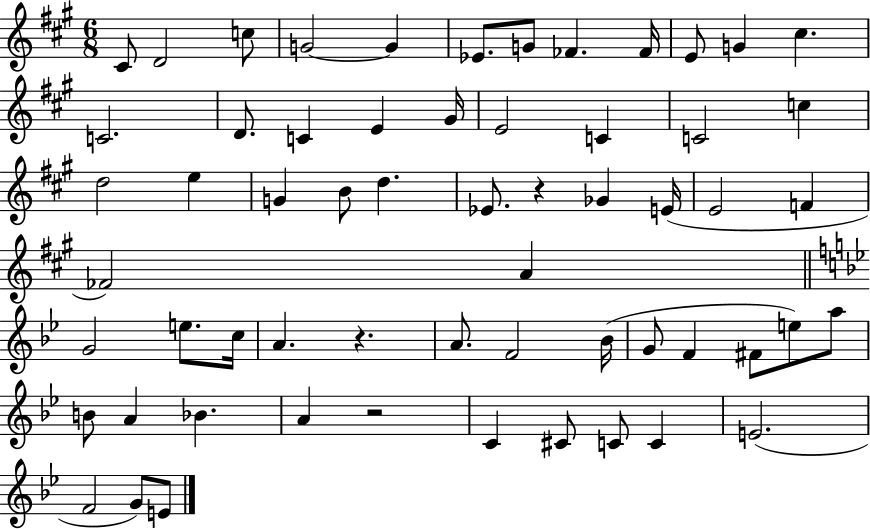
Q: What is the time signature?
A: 6/8